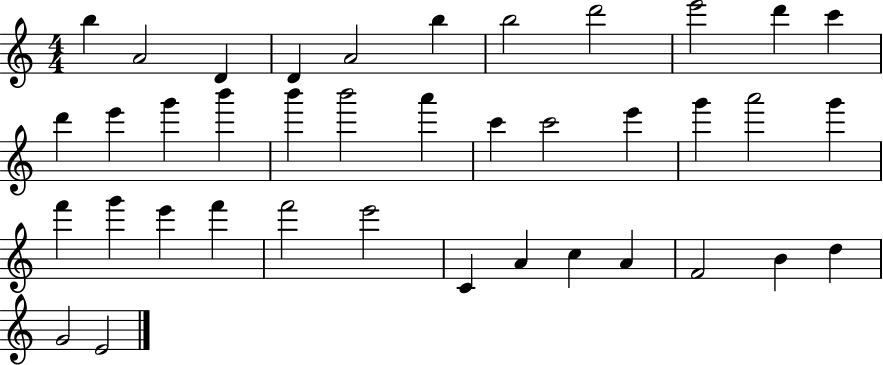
{
  \clef treble
  \numericTimeSignature
  \time 4/4
  \key c \major
  b''4 a'2 d'4 | d'4 a'2 b''4 | b''2 d'''2 | e'''2 d'''4 c'''4 | \break d'''4 e'''4 g'''4 b'''4 | b'''4 b'''2 a'''4 | c'''4 c'''2 e'''4 | g'''4 a'''2 g'''4 | \break f'''4 g'''4 e'''4 f'''4 | f'''2 e'''2 | c'4 a'4 c''4 a'4 | f'2 b'4 d''4 | \break g'2 e'2 | \bar "|."
}